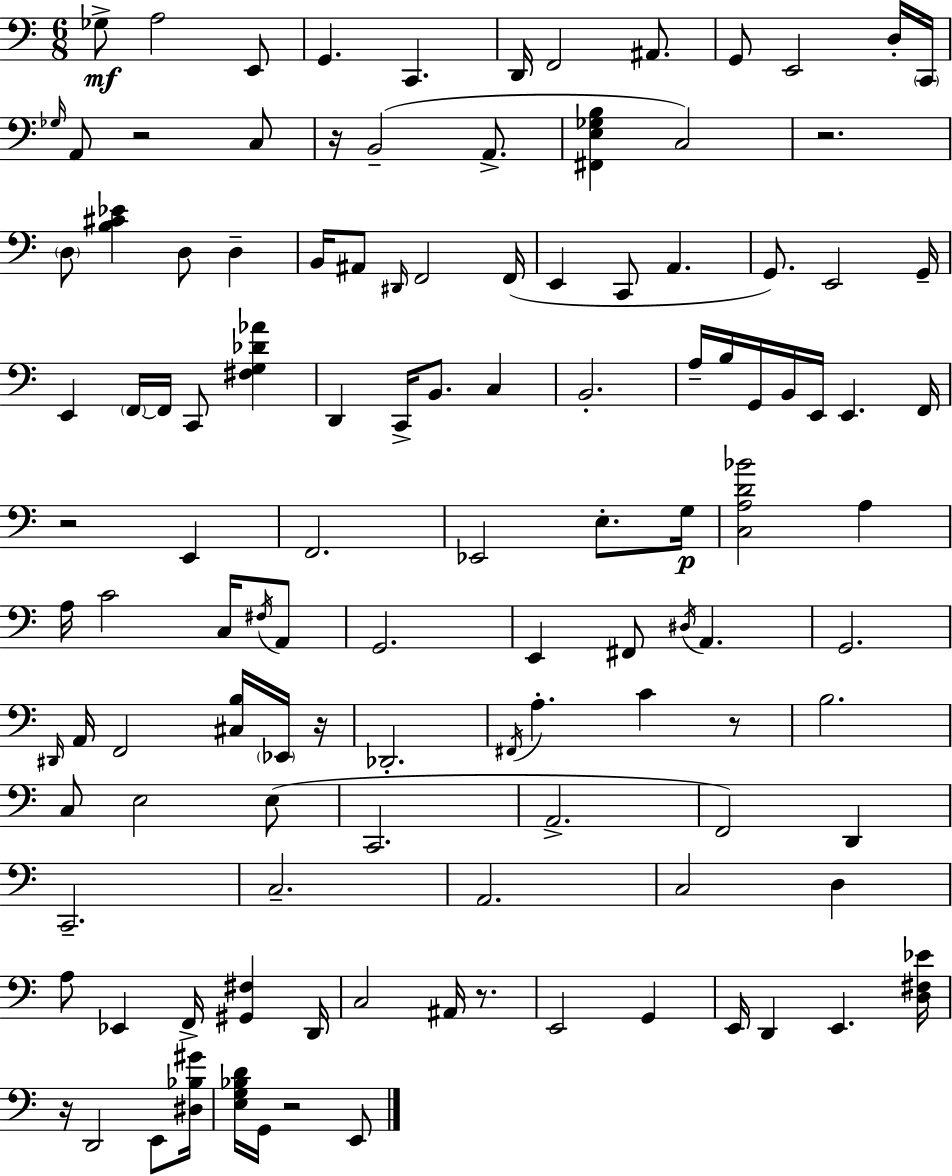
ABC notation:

X:1
T:
M:6/8
L:1/8
K:C clef=bass
!mf!!accent!_G, A,4 E,, | G,,3 C,,3 | D,,/2 F,,4 ^A,,3/2 | G,, E,,4 .D,/2 C,,/2 |
{_G,/2} A,, z4 C, | z/2 (!tenuto!B,,4 !accent!A,,3/2 | [^F,,E,_G,B,]2 C,4) | z6 |
D, [B,^C_E]2 D, !tenuto!D,2 | B,,/2 ^A,, {^D,,/2} F,,4 (F,,/2 | E,,2 C,, A,,3 | G,,3/2) E,,4 !tenuto!G,,/2 |
E,,2 F,,/2- F,,/2 C,, [^F,G,_D_A]2 | D,,2 !accent!C,,/2 B,,3/2 C,2 | .B,,6 | !tenuto!A,/2 B,/2 G,,/2 B,,/2 E,,/2 E,,3 F,,/2 |
z4 E,,2 | F,,6 | _E,,4 .=E,3/2 !p!G,/2 | [C,A,D_B]4 A,2 |
A,/2 C4 C,/2 {/^F,/2} A,, | G,,6 | E,,2 ^F,, {/^D,/2} A,,3 | G,,6 |
{^D,,/2} A,,/2 F,,4 [^C,B,]/2 _E,,/2 z/2 | ._D,,6 | {/^F,,/2} .A,3 C2 z | B,6 |
C, E,4 (E, | C,,6 | !accent!A,,6 | F,,4) D,,2 |
!tenuto!C,,6 | !tenuto!C,6 | A,,6 | C,4 D,2 |
A, _E,,2 !accent!F,,/2 [^G,,^F,]2 D,,/2 | C,4 ^A,,/2 z3/2 | E,,4 G,,2 | E,,/2 D,,2 E,,3 [D,^F,_E]/2 |
z/2 D,,4 E,, [^D,_B,^G]/2 | [E,G,_B,D]/2 G,,/2 z4 E,, |]